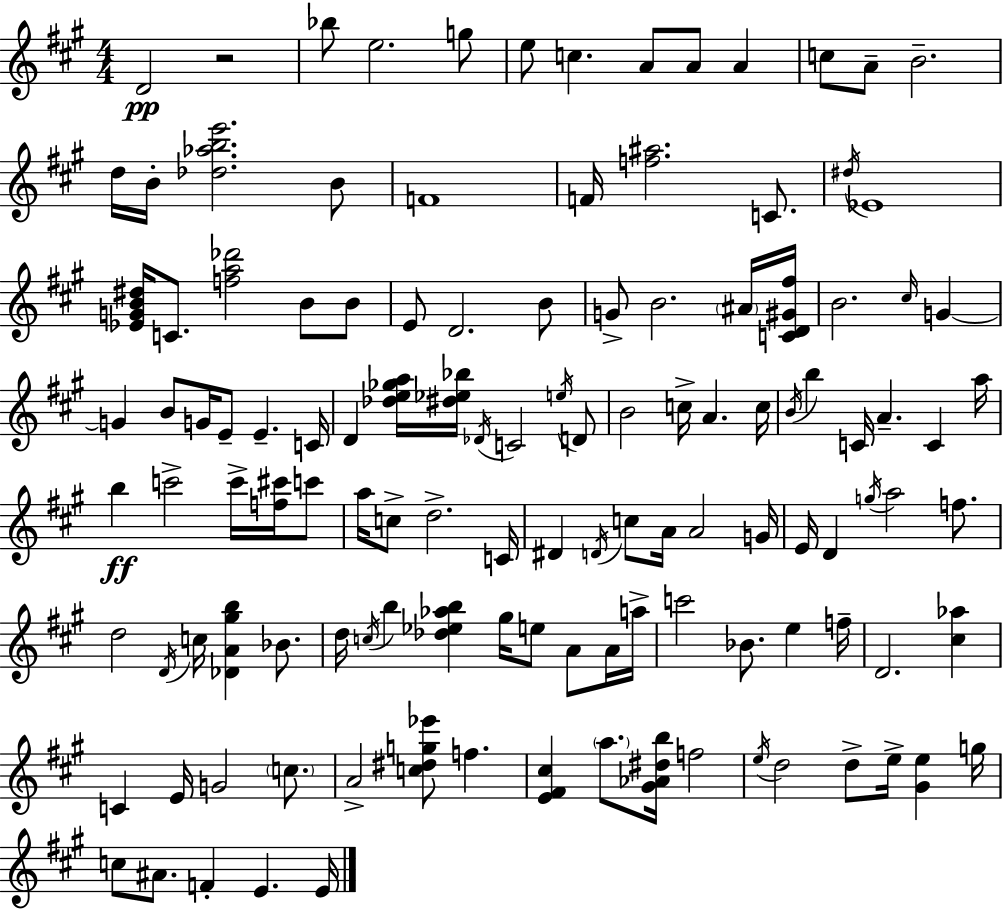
{
  \clef treble
  \numericTimeSignature
  \time 4/4
  \key a \major
  d'2\pp r2 | bes''8 e''2. g''8 | e''8 c''4. a'8 a'8 a'4 | c''8 a'8-- b'2.-- | \break d''16 b'16-. <des'' aes'' b'' e'''>2. b'8 | f'1 | f'16 <f'' ais''>2. c'8. | \acciaccatura { dis''16 } ees'1 | \break <ees' g' b' dis''>16 c'8. <f'' a'' des'''>2 b'8 b'8 | e'8 d'2. b'8 | g'8-> b'2. \parenthesize ais'16 <c' d' gis' fis''>16 | b'2. \grace { cis''16 } g'4~ | \break g'4 b'8 g'16 e'8-- e'4.-- c'16 | d'4 <des'' e'' ges'' a''>16 <dis'' ees'' bes''>16 \acciaccatura { des'16 } c'2 \acciaccatura { e''16 } d'8 | b'2 c''16-> a'4. c''16 | \acciaccatura { b'16 } b''4 c'16 a'4.-- c'4 a''16 | \break b''4\ff c'''2-> c'''16-> <f'' cis'''>16 c'''8 | a''16 c''8-> d''2.-> c'16 | dis'4 \acciaccatura { d'16 } c''8 a'16 a'2 g'16 | e'16 d'4 \acciaccatura { g''16 } a''2 f''8. | \break d''2 \acciaccatura { d'16 } c''16 <des' a' gis'' b''>4 bes'8. | d''16 \acciaccatura { c''16 } b''4 <des'' ees'' aes'' b''>4 gis''16 e''8 a'8 a'16 a''16-> | c'''2 bes'8. e''4 f''16-- | d'2. <cis'' aes''>4 | \break c'4 e'16 g'2 \parenthesize c''8. | a'2-> <c'' dis'' g'' ees'''>8 f''4. | <e' fis' cis''>4 \parenthesize a''8. <gis' aes' dis'' b''>16 f''2 | \acciaccatura { e''16 } d''2 d''8-> e''16-> <gis' e''>4 g''16 | \break c''8 ais'8. f'4-. e'4. e'16 | \bar "|."
}